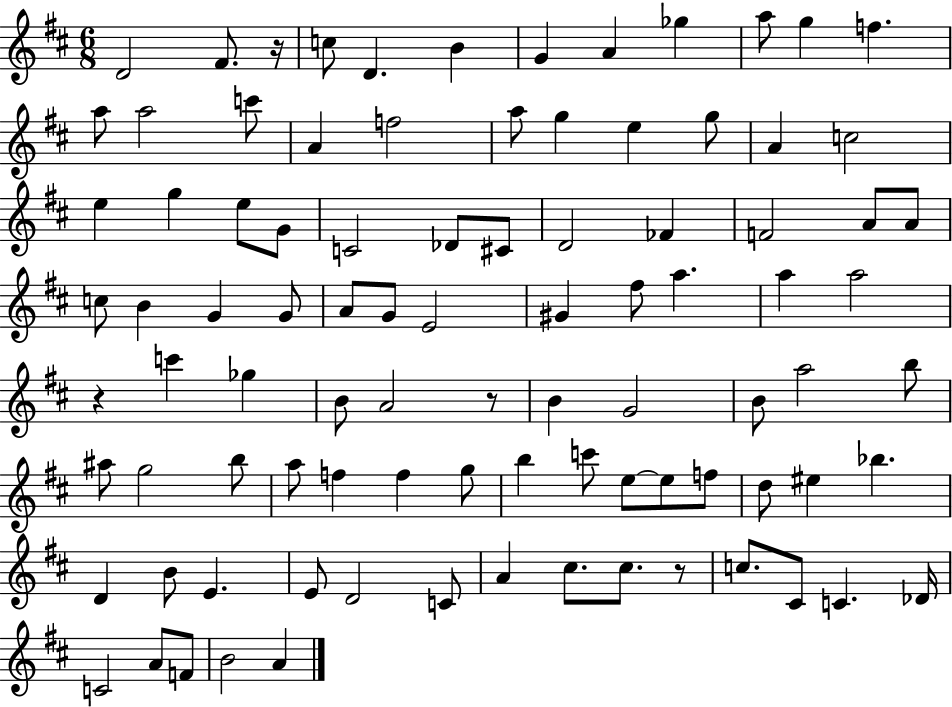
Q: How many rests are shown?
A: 4